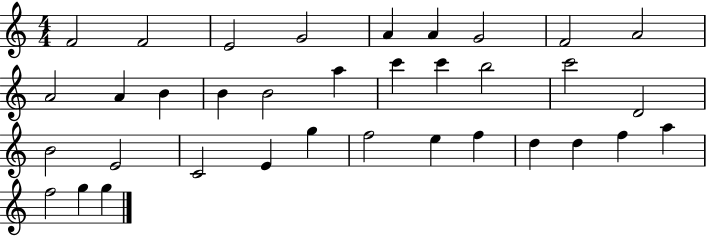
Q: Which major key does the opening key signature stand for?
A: C major